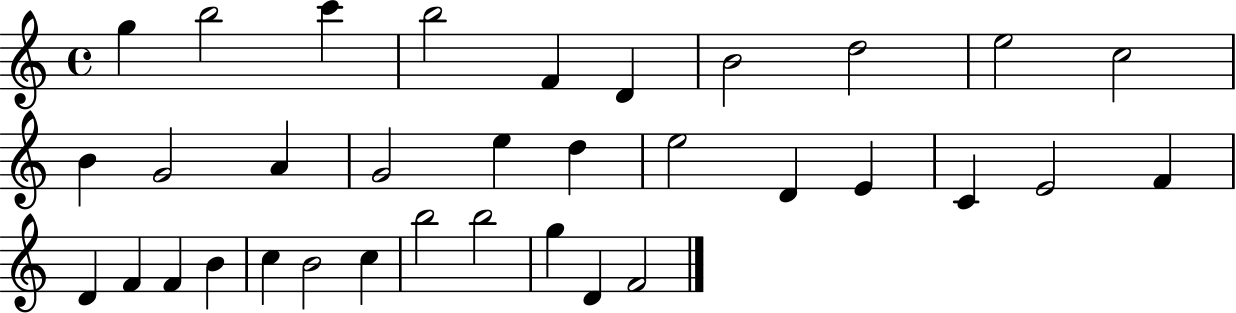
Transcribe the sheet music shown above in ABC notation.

X:1
T:
M:C
L:1/8
K:C
g2 b4 c'2 | b4 F2 D2 | B4 d4 | e4 c4 |
B2 G4 A2 | G4 e2 d2 | e4 D2 E2 | C2 E4 F2 |
D2 F2 F2 B2 | c2 B4 c2 | b4 b4 | g2 D2 F4 |]